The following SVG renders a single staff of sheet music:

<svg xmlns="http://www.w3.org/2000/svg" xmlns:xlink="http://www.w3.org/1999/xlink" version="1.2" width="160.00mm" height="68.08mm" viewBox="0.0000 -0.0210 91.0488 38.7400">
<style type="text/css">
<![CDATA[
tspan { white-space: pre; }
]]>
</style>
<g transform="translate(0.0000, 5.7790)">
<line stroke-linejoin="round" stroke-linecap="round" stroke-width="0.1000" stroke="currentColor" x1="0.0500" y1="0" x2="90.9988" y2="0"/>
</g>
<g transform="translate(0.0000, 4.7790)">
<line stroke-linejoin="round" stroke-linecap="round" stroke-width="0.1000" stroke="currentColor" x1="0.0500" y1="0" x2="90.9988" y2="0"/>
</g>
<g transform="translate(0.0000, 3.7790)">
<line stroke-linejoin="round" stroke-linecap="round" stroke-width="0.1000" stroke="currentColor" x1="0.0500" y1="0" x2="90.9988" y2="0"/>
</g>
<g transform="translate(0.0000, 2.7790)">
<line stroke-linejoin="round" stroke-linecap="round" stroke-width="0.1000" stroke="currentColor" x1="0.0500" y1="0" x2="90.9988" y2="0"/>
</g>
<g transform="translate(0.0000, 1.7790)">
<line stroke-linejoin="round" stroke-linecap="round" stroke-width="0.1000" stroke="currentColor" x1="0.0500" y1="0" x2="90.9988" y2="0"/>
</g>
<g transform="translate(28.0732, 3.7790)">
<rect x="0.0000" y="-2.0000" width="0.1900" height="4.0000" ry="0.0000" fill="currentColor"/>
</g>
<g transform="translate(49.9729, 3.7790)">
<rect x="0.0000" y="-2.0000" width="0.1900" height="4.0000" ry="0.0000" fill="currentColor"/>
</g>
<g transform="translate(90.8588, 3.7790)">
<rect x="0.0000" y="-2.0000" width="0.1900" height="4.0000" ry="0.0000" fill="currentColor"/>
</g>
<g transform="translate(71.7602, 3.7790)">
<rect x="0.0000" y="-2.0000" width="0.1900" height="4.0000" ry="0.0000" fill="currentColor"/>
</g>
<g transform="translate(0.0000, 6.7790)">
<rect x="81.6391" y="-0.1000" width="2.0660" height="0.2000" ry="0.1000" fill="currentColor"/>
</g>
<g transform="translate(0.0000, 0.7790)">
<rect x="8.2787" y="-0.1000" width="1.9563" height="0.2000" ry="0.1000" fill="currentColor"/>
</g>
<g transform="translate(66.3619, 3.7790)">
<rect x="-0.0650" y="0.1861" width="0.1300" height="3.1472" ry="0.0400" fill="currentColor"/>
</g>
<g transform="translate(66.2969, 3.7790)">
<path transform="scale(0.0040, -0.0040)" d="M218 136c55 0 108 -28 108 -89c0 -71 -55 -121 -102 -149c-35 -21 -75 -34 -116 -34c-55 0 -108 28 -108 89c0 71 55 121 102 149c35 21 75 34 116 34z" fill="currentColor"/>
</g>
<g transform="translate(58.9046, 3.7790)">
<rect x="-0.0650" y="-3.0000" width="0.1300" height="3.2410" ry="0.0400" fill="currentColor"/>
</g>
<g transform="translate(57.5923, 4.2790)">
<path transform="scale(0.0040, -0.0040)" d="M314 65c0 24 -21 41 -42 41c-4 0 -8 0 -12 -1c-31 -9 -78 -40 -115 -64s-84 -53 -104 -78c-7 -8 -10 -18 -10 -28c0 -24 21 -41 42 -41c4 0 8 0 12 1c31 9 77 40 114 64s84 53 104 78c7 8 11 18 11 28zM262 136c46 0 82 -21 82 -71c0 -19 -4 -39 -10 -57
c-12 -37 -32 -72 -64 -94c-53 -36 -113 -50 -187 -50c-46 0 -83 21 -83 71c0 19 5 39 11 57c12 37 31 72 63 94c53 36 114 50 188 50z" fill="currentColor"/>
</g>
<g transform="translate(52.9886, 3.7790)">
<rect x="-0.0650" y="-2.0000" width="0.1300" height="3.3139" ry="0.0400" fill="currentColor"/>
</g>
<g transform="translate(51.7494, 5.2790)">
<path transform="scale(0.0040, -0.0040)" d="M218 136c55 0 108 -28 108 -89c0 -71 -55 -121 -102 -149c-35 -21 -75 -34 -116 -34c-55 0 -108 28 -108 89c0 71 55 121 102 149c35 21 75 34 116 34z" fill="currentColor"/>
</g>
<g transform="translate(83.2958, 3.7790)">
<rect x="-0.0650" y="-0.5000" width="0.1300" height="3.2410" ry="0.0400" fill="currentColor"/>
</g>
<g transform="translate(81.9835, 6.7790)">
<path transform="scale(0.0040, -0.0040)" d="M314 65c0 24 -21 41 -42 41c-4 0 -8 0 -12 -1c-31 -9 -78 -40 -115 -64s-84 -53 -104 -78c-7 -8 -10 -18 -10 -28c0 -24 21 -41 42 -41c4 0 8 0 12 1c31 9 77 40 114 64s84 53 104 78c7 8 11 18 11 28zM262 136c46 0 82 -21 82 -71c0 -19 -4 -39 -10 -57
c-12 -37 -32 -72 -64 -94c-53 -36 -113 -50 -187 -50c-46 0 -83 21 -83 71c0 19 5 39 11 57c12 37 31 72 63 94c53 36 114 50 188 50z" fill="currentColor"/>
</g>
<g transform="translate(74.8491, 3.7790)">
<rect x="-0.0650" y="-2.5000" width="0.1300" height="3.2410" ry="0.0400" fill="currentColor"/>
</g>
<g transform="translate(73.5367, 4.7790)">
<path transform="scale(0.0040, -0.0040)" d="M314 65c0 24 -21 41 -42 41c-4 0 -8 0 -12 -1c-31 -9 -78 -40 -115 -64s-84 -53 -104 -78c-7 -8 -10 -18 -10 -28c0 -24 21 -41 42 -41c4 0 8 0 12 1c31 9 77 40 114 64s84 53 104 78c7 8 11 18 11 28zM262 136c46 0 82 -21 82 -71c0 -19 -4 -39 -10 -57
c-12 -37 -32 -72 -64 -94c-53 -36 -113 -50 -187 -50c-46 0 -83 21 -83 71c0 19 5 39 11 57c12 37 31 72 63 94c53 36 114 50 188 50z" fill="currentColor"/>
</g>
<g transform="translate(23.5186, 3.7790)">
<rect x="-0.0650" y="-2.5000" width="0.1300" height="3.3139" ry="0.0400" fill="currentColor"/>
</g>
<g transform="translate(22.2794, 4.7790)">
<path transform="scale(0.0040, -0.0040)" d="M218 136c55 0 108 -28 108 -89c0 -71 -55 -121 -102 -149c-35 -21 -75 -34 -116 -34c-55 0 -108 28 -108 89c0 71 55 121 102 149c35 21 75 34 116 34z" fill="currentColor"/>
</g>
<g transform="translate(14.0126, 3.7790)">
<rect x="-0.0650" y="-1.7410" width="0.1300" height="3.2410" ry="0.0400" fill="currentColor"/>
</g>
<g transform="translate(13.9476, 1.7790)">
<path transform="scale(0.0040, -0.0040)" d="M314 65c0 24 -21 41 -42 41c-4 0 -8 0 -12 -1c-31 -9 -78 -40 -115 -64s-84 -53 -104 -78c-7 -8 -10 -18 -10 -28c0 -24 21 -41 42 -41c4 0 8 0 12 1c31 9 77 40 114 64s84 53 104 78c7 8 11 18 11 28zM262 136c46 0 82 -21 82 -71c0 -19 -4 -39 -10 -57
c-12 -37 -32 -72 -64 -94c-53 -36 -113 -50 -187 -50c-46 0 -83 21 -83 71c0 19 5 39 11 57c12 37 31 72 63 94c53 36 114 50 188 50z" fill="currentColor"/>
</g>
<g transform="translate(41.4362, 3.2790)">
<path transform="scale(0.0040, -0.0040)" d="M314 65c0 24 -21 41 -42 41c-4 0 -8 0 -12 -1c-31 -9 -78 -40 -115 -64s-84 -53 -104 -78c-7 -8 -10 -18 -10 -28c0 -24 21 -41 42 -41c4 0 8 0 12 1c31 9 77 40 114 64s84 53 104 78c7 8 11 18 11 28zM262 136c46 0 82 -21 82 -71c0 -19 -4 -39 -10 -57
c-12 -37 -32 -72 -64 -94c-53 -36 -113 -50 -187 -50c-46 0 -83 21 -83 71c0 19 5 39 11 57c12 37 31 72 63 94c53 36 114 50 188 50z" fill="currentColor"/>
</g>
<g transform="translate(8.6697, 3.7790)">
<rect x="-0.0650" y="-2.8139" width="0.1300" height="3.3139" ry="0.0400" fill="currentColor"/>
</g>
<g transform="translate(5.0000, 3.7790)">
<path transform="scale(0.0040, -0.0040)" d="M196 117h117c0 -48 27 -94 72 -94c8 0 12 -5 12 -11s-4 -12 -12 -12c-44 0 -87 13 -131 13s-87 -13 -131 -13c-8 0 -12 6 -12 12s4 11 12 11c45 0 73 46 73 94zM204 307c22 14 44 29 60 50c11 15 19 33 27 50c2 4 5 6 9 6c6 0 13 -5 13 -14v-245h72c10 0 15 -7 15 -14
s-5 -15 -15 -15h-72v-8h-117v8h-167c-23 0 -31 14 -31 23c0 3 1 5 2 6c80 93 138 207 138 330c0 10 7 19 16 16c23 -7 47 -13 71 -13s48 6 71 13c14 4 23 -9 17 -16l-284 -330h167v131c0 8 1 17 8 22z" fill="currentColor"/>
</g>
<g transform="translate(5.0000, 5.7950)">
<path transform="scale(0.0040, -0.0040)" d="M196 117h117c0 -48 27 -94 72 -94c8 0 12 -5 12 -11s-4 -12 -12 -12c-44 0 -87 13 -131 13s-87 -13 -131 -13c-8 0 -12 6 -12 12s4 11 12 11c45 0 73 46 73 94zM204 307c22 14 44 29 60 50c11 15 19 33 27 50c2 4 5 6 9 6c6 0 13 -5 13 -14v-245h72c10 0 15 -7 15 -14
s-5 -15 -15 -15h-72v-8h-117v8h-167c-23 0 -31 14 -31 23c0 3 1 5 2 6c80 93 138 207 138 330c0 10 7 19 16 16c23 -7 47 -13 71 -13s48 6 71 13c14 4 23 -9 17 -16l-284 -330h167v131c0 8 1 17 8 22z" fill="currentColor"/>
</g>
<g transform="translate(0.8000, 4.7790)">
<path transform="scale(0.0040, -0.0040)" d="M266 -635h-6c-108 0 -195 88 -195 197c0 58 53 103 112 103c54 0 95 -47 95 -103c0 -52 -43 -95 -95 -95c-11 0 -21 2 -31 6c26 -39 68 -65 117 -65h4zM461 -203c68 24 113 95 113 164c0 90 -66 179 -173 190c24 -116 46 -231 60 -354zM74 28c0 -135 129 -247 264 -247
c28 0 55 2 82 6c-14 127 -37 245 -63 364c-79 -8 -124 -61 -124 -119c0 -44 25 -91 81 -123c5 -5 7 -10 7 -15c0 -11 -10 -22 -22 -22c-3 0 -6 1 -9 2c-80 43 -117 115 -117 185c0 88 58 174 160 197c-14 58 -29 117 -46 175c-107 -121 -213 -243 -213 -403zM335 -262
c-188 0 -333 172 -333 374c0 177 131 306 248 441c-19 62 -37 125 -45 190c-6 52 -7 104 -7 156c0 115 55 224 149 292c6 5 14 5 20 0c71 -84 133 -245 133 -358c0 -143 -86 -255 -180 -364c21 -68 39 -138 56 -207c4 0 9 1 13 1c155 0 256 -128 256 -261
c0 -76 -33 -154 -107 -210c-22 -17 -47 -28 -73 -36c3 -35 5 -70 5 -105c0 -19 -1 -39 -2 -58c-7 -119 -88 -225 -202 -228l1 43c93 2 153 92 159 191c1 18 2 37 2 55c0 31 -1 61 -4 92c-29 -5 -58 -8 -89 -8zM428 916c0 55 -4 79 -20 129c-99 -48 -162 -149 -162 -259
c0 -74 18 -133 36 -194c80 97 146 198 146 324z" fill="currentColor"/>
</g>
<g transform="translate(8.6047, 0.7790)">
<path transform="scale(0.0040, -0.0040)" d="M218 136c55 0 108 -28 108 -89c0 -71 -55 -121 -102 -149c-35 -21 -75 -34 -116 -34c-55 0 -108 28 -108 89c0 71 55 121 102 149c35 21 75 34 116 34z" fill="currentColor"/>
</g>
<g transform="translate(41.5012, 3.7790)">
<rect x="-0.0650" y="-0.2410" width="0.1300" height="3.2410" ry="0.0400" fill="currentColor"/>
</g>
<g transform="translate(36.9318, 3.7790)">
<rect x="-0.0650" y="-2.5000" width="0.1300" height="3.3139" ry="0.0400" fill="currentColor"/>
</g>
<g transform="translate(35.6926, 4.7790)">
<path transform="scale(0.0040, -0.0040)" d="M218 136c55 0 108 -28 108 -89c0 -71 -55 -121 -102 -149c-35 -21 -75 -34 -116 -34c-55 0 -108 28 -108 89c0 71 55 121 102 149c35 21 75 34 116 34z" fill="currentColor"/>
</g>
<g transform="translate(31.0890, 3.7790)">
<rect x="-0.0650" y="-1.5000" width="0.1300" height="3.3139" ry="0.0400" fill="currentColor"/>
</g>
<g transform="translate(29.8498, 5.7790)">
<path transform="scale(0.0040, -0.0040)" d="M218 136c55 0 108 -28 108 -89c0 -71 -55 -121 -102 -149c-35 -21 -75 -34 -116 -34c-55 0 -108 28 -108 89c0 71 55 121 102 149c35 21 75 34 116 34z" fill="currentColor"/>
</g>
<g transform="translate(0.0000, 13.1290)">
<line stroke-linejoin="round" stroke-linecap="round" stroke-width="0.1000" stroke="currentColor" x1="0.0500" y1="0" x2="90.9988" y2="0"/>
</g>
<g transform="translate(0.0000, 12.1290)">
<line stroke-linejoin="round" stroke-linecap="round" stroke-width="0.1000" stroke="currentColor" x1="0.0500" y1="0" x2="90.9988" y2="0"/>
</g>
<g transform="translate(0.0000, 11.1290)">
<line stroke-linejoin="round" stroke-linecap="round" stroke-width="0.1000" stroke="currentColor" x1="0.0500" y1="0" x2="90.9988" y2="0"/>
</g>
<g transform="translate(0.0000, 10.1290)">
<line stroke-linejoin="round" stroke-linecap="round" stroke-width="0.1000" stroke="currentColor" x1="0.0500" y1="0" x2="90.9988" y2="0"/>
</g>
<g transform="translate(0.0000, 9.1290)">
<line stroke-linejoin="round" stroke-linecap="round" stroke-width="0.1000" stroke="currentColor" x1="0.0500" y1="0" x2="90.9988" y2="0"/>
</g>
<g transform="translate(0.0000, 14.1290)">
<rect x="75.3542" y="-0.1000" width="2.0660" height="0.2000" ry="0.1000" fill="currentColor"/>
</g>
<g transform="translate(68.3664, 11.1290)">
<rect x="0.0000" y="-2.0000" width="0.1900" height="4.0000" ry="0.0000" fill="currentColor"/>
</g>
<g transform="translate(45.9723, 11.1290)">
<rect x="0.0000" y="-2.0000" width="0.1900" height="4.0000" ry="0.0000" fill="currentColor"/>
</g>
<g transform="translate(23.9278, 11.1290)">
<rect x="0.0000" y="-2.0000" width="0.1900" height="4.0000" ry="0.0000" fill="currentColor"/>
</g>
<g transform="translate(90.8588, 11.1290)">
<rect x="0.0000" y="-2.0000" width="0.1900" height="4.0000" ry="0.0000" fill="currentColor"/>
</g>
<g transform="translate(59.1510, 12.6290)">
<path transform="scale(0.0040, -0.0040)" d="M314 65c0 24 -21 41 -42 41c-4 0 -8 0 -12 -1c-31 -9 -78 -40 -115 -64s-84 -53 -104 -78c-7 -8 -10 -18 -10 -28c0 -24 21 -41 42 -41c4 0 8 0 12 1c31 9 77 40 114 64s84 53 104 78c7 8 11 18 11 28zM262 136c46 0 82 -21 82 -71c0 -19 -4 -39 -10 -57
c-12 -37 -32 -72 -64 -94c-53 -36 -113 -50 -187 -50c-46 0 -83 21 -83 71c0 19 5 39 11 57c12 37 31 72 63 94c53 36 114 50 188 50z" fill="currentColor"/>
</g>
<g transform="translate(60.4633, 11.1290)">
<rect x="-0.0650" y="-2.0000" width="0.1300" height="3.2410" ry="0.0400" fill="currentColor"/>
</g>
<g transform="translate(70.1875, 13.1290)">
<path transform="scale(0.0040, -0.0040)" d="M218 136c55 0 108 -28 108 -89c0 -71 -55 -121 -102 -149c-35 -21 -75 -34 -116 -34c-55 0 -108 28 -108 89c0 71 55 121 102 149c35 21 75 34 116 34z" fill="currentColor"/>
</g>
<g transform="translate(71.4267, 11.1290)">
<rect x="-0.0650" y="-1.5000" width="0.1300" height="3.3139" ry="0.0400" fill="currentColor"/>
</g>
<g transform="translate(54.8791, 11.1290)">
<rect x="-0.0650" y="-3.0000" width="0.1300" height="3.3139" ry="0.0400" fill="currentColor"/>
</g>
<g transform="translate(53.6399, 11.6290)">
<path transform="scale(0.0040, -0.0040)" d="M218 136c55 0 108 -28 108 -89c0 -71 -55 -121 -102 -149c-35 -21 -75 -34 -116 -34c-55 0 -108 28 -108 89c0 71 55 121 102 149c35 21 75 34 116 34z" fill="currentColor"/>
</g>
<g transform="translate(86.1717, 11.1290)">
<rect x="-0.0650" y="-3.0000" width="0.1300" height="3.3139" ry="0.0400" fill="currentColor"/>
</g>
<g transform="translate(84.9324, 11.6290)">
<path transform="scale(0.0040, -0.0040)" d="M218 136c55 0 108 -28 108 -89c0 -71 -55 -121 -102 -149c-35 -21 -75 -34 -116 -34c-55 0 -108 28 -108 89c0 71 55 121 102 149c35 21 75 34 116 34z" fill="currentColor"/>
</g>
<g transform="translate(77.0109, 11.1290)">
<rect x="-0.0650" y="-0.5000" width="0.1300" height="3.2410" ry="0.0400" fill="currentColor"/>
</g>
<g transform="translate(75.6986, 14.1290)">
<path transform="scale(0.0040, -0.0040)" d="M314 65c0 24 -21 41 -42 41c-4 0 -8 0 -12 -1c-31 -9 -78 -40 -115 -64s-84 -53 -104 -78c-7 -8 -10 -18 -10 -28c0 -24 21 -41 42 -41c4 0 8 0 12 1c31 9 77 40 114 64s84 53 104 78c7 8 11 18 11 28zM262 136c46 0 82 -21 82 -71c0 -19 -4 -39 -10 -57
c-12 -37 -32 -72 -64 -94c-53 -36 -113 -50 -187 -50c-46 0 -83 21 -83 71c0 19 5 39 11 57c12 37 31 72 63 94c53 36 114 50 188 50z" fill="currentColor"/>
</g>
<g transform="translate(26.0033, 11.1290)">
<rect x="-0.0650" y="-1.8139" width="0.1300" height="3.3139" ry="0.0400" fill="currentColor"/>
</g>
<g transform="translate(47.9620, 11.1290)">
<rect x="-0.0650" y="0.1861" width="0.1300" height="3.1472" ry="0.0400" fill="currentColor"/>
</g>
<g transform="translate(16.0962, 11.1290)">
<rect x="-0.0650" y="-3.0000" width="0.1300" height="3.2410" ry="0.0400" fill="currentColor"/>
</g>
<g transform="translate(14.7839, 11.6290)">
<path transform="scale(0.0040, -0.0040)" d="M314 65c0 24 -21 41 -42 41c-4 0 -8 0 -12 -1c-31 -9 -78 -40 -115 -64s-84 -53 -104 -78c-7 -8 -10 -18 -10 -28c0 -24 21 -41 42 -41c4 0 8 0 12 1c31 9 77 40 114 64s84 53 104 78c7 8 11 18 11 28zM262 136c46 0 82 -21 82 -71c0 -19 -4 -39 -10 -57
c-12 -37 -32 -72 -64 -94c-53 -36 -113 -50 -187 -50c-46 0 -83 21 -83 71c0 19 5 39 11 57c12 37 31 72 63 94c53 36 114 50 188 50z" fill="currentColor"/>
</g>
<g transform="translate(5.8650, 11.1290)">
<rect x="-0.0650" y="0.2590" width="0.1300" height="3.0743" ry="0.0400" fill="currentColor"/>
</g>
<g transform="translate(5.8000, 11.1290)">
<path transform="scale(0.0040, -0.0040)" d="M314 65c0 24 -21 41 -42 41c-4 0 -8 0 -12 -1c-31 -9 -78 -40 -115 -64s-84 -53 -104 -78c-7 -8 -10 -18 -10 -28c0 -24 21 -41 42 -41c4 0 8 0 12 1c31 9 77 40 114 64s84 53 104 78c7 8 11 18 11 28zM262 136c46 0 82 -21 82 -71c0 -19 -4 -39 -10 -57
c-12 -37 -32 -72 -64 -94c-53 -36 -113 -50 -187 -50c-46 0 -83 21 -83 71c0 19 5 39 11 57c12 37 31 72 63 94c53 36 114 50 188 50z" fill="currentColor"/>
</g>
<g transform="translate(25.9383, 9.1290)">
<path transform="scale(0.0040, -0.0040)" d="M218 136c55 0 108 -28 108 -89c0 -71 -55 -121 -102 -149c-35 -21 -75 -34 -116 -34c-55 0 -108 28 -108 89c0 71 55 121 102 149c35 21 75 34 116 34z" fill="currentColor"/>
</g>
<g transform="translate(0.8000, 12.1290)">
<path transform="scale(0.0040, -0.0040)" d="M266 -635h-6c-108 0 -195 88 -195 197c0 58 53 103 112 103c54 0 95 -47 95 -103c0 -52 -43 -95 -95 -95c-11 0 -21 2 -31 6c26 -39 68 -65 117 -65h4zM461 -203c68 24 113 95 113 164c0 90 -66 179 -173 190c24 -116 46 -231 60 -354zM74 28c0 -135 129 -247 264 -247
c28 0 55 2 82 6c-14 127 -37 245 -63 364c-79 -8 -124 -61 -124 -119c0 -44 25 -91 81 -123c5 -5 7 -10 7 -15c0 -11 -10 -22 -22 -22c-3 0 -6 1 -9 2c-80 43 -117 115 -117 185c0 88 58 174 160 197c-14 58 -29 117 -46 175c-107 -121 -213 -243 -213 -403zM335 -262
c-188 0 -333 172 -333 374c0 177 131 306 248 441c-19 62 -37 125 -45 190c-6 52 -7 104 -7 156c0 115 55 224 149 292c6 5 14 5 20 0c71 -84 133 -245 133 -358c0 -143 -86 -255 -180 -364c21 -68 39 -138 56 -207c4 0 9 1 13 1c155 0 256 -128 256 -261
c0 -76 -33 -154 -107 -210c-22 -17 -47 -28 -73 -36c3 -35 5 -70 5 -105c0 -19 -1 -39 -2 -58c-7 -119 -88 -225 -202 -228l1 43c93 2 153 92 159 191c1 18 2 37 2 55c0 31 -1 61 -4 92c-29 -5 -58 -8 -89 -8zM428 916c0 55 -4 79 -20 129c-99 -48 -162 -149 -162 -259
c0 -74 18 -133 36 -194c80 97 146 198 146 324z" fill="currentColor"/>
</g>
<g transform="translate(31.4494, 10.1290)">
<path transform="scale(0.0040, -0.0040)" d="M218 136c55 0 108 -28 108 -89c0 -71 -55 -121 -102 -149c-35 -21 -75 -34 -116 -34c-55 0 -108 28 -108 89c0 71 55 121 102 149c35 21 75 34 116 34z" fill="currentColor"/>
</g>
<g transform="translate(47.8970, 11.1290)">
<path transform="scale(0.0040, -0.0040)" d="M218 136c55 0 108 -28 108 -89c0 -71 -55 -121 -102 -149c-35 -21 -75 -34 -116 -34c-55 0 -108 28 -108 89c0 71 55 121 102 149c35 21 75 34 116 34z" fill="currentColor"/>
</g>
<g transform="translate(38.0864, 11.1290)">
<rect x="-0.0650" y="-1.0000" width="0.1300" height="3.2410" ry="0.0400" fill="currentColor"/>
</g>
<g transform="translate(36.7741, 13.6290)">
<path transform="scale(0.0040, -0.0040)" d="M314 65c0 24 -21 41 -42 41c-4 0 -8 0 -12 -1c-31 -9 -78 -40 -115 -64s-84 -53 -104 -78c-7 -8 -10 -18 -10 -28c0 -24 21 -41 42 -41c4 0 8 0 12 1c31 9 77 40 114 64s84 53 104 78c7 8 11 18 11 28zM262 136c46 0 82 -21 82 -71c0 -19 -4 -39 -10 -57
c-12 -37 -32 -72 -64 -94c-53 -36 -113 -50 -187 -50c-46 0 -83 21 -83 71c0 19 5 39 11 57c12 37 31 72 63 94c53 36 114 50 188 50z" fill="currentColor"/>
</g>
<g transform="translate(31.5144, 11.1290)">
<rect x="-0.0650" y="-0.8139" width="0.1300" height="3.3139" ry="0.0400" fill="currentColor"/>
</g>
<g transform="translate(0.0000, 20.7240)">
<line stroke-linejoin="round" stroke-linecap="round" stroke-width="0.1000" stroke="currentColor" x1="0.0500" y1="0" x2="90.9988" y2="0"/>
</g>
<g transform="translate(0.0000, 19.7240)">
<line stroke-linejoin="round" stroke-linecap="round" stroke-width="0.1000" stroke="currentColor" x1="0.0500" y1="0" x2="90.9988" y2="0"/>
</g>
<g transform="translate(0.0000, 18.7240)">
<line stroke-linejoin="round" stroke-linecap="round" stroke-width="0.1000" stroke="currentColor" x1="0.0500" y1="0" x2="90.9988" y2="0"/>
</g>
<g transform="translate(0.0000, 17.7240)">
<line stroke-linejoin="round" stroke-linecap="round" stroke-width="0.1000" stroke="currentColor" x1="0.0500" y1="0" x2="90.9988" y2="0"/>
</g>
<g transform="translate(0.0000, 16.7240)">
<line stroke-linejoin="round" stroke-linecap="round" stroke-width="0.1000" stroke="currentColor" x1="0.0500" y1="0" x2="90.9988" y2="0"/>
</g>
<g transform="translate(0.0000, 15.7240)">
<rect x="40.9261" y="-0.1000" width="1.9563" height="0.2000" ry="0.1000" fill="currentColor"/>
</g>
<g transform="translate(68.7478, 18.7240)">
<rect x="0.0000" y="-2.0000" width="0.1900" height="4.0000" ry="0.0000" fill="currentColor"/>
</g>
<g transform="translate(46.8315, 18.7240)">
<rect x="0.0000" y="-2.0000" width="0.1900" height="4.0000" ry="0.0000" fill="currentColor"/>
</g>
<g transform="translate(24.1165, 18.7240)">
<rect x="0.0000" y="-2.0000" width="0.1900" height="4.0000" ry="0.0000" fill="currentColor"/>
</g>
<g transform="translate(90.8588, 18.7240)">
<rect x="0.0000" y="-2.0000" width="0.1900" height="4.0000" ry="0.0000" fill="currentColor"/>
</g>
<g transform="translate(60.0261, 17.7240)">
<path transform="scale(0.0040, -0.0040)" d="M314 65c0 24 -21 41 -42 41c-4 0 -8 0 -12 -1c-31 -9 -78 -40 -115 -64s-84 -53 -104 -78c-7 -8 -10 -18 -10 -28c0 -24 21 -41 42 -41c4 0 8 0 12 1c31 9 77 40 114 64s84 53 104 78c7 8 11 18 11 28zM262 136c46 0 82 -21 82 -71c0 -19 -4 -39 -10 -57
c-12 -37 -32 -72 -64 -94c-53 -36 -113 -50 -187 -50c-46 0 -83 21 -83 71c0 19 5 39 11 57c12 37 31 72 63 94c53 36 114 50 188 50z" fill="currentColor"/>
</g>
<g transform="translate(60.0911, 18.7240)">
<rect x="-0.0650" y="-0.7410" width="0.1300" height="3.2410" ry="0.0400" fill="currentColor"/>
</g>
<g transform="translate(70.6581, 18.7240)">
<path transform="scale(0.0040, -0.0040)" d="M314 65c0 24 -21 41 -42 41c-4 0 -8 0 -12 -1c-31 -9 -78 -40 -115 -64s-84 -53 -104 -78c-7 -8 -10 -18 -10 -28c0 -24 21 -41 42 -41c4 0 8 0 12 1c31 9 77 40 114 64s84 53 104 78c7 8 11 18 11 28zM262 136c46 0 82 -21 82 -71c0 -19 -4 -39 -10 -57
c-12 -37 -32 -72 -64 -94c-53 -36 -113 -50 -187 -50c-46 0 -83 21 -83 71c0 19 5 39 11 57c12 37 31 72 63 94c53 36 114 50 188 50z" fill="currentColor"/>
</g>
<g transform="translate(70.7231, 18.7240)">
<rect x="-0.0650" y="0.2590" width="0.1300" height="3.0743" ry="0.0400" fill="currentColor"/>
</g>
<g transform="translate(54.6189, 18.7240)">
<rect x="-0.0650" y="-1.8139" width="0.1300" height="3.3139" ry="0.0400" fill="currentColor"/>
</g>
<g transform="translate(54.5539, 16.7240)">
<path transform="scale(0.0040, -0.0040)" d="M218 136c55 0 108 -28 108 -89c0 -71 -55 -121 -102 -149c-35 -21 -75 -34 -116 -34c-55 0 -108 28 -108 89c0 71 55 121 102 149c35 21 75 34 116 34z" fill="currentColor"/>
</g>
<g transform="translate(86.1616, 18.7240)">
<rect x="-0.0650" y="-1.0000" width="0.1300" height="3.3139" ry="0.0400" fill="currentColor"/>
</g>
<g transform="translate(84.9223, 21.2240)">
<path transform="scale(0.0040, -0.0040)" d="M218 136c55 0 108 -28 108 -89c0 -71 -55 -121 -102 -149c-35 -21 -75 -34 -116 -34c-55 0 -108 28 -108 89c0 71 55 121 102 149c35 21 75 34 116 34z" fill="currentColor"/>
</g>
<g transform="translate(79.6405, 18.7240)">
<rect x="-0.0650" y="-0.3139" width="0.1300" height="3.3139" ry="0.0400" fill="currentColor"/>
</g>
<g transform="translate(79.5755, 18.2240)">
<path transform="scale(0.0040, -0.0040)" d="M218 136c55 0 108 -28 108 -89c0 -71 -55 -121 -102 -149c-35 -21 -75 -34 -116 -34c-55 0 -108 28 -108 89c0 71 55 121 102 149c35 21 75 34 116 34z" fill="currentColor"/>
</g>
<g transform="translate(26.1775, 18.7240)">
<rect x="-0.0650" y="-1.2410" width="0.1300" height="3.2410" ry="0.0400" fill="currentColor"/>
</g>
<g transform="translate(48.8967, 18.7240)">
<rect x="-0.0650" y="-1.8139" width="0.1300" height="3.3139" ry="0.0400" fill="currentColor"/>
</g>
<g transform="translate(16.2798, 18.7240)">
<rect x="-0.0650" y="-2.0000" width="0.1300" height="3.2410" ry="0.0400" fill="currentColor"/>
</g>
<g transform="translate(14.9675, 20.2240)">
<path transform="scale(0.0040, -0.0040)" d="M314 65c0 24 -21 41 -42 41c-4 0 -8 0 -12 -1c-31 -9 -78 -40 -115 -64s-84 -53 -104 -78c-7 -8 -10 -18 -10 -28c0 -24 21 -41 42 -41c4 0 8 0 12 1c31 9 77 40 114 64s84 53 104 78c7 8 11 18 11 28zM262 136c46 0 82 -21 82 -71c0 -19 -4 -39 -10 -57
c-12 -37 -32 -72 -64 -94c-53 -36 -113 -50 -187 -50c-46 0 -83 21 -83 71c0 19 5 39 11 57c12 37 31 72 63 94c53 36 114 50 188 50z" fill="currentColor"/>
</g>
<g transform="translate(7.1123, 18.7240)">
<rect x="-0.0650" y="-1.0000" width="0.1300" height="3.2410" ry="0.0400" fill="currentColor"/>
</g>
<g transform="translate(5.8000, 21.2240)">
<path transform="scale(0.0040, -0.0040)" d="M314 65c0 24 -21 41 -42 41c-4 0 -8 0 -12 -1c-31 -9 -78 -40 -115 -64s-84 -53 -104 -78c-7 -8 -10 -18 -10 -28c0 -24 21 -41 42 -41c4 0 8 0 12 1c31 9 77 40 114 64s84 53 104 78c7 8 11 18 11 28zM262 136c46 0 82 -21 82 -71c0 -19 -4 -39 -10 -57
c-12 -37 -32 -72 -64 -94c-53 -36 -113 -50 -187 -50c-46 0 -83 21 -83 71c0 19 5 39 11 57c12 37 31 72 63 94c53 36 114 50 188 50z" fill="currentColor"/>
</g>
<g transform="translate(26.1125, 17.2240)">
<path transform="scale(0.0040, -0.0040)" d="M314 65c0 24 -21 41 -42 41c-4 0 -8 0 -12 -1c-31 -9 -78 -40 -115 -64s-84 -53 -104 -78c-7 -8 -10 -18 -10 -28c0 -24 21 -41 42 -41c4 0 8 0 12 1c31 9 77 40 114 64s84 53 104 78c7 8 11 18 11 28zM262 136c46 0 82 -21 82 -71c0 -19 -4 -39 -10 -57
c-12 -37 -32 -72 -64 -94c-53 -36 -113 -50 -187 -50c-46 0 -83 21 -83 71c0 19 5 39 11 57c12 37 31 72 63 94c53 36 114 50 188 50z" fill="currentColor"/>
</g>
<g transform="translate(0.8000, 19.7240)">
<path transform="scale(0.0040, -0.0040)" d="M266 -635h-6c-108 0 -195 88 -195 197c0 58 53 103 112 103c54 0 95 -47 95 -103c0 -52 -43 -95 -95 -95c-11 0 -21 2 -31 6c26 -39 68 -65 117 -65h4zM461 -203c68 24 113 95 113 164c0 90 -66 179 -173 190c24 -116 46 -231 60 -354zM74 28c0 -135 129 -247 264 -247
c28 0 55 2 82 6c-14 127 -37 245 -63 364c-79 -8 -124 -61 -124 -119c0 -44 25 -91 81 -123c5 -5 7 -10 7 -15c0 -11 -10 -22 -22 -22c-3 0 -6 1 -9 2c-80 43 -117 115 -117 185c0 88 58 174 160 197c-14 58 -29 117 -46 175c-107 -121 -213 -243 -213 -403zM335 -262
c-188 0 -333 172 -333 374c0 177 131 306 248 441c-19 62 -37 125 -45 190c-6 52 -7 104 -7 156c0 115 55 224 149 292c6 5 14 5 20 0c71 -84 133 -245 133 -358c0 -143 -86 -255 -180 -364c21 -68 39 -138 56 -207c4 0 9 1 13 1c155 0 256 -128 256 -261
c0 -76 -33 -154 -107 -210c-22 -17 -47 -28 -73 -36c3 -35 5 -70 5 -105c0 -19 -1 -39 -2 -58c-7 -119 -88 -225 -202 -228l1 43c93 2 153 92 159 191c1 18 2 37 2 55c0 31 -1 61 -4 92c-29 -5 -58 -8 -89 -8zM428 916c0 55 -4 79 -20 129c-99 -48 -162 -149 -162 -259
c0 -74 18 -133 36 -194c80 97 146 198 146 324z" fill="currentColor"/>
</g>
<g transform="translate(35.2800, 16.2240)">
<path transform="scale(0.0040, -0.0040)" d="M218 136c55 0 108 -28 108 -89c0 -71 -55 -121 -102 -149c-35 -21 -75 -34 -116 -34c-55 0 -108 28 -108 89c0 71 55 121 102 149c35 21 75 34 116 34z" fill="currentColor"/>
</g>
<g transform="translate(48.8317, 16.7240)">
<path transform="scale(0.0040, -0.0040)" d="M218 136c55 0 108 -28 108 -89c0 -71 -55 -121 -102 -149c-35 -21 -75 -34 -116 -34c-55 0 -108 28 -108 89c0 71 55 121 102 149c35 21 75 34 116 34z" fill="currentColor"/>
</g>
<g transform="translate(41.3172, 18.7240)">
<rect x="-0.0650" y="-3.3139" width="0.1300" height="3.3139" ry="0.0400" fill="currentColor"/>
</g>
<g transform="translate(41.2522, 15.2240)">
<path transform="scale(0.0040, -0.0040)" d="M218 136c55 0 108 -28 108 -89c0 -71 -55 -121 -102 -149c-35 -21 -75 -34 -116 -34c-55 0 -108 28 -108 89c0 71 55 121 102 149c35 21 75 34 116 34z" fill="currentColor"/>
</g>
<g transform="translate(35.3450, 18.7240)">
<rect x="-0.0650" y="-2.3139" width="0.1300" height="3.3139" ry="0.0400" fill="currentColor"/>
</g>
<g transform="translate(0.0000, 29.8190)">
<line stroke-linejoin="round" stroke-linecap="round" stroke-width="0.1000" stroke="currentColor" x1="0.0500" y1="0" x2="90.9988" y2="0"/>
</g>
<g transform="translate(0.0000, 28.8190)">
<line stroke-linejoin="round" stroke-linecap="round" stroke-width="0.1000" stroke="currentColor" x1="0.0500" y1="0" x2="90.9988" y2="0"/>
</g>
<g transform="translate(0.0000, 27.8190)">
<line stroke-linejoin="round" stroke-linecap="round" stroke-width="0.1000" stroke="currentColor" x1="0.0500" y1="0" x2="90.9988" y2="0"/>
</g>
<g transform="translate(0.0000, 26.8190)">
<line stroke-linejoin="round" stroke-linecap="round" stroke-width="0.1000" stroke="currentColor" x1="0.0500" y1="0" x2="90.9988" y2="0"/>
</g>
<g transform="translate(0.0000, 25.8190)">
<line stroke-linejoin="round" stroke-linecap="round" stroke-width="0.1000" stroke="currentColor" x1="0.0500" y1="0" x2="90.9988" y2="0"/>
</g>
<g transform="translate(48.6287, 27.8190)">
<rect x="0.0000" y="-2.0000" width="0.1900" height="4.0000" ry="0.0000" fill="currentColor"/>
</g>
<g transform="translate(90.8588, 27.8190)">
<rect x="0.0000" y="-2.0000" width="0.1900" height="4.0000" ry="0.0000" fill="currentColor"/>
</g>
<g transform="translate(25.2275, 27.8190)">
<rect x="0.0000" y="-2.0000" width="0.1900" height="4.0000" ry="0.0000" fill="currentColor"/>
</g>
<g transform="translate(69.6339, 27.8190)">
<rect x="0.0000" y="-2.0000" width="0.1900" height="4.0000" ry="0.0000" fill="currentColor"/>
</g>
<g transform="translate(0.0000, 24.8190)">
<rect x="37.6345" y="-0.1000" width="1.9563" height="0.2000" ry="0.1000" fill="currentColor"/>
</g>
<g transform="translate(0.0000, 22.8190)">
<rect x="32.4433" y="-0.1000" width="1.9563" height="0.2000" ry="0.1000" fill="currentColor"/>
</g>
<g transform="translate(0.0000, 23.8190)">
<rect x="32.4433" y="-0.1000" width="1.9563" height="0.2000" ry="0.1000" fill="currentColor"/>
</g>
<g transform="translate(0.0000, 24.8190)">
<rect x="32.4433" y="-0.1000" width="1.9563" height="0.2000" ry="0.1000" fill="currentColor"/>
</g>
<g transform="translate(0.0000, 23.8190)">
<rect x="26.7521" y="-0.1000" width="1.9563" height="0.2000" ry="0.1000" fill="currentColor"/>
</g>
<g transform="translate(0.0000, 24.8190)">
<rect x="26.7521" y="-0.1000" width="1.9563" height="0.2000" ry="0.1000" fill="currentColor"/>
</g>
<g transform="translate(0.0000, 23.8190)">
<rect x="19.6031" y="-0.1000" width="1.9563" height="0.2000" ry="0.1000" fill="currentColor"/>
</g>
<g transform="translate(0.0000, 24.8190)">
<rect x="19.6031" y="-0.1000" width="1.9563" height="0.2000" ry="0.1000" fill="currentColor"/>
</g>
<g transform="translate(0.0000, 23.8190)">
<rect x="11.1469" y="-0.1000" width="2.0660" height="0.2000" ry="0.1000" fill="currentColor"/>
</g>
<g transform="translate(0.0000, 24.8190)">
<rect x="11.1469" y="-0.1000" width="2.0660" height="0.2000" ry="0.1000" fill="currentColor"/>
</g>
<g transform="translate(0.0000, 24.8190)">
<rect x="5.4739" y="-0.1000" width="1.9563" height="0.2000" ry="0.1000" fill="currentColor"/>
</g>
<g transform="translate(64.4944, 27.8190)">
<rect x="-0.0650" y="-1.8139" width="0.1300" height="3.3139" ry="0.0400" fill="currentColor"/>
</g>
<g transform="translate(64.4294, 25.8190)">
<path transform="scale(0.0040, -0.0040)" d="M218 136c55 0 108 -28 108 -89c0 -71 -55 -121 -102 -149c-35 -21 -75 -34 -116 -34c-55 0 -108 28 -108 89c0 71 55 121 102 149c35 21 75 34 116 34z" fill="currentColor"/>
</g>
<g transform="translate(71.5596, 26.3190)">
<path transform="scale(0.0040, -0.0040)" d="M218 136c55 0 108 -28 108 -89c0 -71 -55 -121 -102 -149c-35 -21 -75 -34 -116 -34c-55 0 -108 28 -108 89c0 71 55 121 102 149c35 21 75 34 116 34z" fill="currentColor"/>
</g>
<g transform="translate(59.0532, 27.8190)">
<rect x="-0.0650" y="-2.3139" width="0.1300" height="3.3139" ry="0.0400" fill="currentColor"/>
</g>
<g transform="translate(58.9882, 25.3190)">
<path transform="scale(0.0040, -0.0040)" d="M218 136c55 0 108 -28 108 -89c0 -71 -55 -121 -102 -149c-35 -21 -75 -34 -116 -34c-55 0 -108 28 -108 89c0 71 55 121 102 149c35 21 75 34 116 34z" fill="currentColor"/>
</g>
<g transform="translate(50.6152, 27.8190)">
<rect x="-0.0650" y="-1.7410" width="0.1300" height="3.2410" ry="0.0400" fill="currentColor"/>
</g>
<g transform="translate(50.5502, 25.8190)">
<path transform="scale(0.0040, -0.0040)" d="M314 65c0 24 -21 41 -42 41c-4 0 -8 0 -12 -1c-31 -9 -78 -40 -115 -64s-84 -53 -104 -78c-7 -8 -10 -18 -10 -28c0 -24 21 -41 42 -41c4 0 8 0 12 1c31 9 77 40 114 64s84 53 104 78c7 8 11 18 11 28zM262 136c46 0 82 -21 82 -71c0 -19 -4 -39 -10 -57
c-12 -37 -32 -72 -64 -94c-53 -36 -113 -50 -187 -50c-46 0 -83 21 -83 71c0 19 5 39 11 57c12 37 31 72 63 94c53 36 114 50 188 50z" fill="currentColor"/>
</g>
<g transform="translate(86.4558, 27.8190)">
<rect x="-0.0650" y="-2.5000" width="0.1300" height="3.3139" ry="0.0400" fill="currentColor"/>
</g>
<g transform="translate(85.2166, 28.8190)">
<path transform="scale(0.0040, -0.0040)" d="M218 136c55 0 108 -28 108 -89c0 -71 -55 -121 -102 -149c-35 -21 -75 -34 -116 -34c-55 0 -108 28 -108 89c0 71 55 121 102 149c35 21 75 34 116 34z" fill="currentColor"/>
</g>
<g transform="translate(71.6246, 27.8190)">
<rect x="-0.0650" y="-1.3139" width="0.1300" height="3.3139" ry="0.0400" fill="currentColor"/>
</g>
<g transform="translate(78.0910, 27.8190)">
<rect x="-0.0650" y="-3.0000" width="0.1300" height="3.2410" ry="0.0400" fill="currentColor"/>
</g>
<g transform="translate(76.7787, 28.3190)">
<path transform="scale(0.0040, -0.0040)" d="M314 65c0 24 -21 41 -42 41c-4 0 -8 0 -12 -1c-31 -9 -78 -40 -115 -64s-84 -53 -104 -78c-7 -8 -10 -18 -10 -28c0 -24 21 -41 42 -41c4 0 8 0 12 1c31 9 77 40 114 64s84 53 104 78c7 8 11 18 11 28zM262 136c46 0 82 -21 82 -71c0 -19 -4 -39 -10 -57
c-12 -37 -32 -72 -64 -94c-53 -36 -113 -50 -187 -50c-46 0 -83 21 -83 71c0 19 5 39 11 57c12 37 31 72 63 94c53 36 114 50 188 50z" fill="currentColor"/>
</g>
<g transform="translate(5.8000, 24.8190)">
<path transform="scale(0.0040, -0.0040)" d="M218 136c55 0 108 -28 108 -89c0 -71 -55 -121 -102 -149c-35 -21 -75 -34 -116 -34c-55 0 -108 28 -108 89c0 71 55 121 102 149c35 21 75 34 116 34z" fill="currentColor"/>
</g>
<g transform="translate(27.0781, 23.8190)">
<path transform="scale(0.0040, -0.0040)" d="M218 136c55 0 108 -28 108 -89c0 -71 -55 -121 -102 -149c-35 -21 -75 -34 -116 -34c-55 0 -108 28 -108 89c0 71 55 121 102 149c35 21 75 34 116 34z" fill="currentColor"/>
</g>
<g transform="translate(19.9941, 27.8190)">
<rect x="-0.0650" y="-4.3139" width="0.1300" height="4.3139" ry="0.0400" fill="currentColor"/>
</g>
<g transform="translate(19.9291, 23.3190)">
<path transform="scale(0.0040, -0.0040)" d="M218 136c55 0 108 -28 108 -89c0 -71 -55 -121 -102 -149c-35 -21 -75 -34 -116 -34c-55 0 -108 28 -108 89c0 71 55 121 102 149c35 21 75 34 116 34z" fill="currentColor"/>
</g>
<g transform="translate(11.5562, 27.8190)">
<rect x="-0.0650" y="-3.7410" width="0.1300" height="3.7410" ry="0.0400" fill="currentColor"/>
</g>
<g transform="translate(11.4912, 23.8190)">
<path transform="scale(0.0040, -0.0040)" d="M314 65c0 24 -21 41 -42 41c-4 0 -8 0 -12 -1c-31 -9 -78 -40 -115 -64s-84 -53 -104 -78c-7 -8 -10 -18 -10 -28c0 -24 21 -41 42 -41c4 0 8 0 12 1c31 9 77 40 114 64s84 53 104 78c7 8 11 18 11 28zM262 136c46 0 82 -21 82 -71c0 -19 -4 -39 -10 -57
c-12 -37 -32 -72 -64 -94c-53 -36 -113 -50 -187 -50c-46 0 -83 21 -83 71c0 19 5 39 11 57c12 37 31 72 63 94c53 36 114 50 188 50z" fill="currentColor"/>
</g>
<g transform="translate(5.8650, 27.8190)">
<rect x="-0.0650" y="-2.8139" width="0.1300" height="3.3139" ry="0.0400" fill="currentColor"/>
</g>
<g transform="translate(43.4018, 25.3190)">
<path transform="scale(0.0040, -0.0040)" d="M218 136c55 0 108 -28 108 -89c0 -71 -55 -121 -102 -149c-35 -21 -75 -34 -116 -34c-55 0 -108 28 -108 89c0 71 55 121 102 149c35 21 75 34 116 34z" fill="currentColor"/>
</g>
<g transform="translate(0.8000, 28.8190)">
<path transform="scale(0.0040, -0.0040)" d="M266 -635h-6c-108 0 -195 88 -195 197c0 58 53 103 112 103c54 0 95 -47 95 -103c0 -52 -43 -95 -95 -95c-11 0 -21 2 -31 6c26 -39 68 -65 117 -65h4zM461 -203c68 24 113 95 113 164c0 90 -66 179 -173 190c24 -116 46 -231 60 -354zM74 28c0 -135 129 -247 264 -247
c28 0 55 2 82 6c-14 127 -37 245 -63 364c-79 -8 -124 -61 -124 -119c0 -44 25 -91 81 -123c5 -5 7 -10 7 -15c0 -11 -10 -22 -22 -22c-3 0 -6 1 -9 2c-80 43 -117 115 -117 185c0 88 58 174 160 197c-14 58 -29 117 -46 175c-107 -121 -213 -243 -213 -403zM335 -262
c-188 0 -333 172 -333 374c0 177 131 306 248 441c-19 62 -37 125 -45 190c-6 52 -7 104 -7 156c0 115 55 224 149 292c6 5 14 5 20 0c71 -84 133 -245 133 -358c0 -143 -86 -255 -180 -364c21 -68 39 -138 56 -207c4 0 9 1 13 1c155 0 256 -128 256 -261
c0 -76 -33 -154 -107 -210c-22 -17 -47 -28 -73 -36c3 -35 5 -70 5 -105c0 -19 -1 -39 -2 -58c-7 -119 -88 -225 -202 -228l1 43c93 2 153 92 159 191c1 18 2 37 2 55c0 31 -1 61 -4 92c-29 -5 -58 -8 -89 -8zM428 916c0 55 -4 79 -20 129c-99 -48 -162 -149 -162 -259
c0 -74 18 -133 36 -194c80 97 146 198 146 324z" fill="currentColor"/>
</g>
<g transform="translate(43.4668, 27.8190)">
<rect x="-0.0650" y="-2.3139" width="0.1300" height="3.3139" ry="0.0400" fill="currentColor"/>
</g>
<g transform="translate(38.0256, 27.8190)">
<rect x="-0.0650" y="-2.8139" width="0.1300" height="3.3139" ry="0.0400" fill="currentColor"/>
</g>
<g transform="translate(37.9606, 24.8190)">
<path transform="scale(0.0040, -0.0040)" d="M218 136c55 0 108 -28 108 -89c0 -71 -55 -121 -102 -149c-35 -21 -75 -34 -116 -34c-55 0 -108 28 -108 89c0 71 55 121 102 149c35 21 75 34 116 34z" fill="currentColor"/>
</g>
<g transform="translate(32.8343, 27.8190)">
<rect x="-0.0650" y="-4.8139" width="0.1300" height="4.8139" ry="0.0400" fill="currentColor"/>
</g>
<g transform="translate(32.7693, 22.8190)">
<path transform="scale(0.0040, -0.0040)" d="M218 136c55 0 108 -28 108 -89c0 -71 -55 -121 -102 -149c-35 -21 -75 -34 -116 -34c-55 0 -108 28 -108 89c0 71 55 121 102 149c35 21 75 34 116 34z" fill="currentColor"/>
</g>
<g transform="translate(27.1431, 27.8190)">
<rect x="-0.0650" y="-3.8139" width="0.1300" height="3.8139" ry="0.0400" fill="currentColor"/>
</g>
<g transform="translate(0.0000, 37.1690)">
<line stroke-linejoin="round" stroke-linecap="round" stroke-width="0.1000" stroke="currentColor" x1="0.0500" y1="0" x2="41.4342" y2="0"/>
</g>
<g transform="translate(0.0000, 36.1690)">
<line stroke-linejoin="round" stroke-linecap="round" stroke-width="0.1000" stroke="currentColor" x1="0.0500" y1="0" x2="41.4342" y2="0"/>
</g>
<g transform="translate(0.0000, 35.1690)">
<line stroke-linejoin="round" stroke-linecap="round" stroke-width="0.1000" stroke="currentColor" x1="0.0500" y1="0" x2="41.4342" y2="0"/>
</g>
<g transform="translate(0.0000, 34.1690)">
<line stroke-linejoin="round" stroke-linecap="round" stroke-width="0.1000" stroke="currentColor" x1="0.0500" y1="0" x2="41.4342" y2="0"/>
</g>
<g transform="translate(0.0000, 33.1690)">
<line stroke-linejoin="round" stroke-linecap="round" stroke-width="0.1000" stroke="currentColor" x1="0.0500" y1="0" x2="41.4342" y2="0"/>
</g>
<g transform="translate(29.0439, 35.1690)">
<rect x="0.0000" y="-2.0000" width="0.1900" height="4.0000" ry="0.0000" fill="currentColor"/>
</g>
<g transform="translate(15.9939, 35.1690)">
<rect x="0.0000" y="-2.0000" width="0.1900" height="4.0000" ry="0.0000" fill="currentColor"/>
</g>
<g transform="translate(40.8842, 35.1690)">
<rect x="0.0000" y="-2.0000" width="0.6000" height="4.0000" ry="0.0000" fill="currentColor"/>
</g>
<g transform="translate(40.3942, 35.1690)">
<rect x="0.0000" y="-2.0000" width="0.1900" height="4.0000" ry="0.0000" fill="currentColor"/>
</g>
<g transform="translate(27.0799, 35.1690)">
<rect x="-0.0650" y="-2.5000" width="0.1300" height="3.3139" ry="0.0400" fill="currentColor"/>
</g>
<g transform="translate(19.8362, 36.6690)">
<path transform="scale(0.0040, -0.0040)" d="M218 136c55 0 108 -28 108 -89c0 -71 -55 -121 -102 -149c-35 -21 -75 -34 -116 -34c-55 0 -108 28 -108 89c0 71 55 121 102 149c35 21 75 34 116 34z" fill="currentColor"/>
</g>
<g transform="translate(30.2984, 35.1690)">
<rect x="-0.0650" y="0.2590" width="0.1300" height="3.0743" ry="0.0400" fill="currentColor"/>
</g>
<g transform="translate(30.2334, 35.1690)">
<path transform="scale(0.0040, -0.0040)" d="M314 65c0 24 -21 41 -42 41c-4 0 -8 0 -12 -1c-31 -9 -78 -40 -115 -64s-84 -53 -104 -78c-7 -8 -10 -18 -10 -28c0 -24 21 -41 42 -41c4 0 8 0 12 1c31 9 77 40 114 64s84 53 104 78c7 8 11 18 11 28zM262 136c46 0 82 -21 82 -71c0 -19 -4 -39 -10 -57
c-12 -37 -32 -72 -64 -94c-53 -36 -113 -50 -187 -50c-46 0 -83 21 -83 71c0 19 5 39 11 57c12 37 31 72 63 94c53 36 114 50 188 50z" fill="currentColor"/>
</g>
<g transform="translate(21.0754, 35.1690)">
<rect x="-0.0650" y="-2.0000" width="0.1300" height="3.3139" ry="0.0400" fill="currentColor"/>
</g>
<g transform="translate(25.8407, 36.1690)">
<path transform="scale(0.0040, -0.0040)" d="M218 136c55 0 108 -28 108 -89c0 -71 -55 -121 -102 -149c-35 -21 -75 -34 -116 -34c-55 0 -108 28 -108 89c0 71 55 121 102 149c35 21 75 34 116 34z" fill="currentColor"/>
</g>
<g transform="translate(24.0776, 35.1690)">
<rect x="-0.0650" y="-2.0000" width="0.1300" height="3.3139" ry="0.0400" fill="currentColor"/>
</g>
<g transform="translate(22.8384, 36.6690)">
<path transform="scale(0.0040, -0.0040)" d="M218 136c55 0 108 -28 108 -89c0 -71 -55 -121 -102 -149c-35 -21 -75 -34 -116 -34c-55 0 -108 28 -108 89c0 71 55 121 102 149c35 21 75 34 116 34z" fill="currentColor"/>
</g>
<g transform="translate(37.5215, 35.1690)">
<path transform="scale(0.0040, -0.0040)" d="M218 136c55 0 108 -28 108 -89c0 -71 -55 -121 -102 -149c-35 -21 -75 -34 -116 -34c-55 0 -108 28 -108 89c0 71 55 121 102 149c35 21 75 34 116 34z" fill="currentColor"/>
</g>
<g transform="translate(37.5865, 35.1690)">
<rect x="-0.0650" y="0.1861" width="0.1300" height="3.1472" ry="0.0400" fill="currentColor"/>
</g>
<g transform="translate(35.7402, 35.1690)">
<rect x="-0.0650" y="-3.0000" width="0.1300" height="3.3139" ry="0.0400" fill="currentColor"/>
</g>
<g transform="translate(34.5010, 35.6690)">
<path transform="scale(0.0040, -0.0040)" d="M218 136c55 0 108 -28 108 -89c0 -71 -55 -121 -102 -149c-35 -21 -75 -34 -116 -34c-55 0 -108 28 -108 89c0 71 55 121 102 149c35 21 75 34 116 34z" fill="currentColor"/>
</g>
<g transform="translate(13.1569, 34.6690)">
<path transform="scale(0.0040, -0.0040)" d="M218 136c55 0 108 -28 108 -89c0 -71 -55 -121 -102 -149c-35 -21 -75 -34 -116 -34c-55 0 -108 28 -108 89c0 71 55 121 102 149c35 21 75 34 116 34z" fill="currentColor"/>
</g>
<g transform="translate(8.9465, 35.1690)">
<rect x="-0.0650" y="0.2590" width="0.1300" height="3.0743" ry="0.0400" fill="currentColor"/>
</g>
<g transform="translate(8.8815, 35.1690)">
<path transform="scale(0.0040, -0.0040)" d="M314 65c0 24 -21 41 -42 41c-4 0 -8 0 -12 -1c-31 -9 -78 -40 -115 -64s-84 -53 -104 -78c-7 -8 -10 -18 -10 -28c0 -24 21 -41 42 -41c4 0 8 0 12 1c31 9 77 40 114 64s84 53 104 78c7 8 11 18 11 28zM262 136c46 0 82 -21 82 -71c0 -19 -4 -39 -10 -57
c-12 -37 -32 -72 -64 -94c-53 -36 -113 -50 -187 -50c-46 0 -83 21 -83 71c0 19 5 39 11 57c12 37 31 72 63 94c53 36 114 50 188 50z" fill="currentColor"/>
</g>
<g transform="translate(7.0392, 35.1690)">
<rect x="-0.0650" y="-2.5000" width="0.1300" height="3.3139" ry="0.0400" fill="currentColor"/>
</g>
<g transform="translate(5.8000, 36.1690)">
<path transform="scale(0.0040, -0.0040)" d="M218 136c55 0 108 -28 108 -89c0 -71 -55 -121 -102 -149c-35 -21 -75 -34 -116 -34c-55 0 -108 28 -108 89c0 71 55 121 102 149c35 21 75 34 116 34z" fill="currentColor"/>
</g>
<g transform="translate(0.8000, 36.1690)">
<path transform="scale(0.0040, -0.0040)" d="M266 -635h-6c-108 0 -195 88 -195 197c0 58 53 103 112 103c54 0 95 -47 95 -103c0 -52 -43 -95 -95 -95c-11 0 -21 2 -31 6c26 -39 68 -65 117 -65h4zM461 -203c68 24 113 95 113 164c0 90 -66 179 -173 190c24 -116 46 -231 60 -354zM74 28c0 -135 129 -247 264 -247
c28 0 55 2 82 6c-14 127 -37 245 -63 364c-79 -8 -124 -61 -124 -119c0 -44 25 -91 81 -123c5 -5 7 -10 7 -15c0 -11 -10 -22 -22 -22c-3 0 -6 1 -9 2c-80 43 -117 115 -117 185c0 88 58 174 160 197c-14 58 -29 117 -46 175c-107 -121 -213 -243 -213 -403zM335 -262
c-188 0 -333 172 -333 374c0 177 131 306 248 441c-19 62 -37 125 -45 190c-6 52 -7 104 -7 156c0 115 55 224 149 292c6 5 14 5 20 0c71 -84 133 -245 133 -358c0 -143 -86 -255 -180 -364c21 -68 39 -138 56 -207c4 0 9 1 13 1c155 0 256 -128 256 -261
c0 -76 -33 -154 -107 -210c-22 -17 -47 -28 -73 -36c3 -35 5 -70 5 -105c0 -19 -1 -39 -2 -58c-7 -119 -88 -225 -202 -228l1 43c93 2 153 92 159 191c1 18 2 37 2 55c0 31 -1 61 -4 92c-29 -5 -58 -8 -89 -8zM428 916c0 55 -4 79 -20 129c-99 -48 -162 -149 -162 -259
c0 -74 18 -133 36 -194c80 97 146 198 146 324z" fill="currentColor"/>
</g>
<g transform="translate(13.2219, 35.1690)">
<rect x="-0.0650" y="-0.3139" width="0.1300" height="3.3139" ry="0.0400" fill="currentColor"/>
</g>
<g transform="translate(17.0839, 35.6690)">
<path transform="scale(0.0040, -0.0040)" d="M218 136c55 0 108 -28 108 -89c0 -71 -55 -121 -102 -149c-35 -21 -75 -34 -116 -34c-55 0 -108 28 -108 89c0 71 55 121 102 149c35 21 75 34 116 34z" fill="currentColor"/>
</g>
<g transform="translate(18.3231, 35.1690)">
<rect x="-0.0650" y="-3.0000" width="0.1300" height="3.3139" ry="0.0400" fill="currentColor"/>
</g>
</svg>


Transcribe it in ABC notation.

X:1
T:
M:4/4
L:1/8
K:C
a2 f4 G2 | E2 G2 c4 | F2 A4 B2 | G4 C4 |
B4 A4 | f2 d2 D4 | B2 A2 F4 | E2 C4 A2 |
D4 F4 | e4 g2 b2 | f2 f2 d4 | B4 c2 D2 |
a2 c'4 d'2 | c'2 e'2 a2 g2 | f4 g2 f2 | e2 A4 G2 |
G2 B4 c2 | A2 F2 F2 G2 | B4 A2 B2 |]